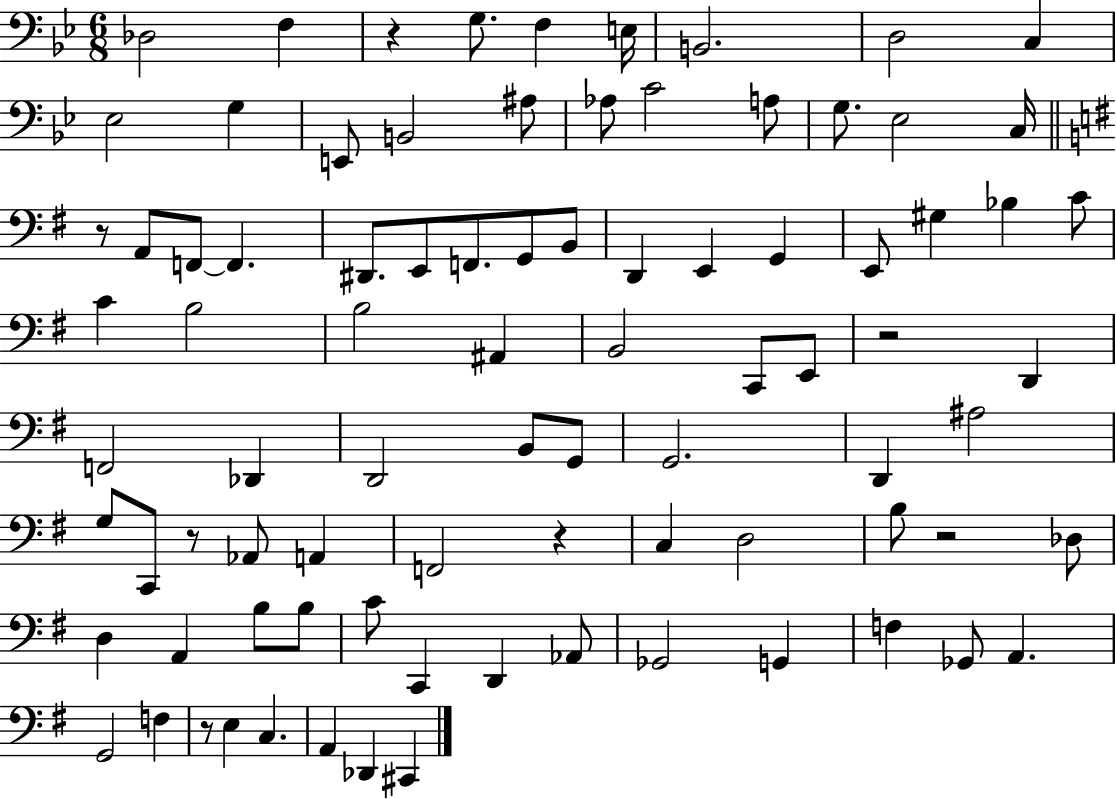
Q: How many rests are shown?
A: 7